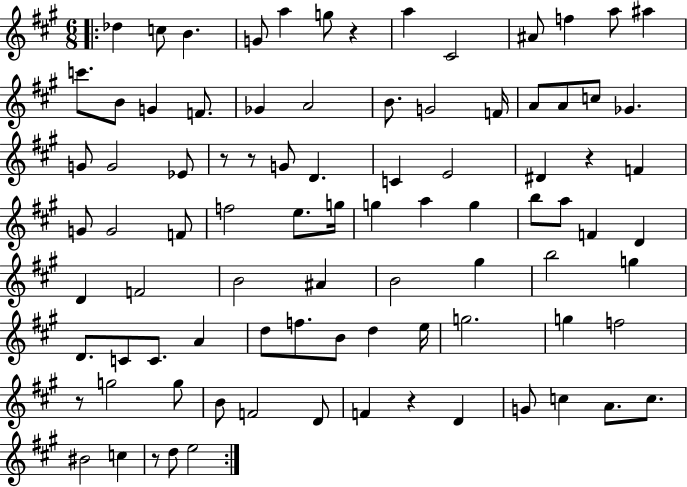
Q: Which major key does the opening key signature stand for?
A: A major